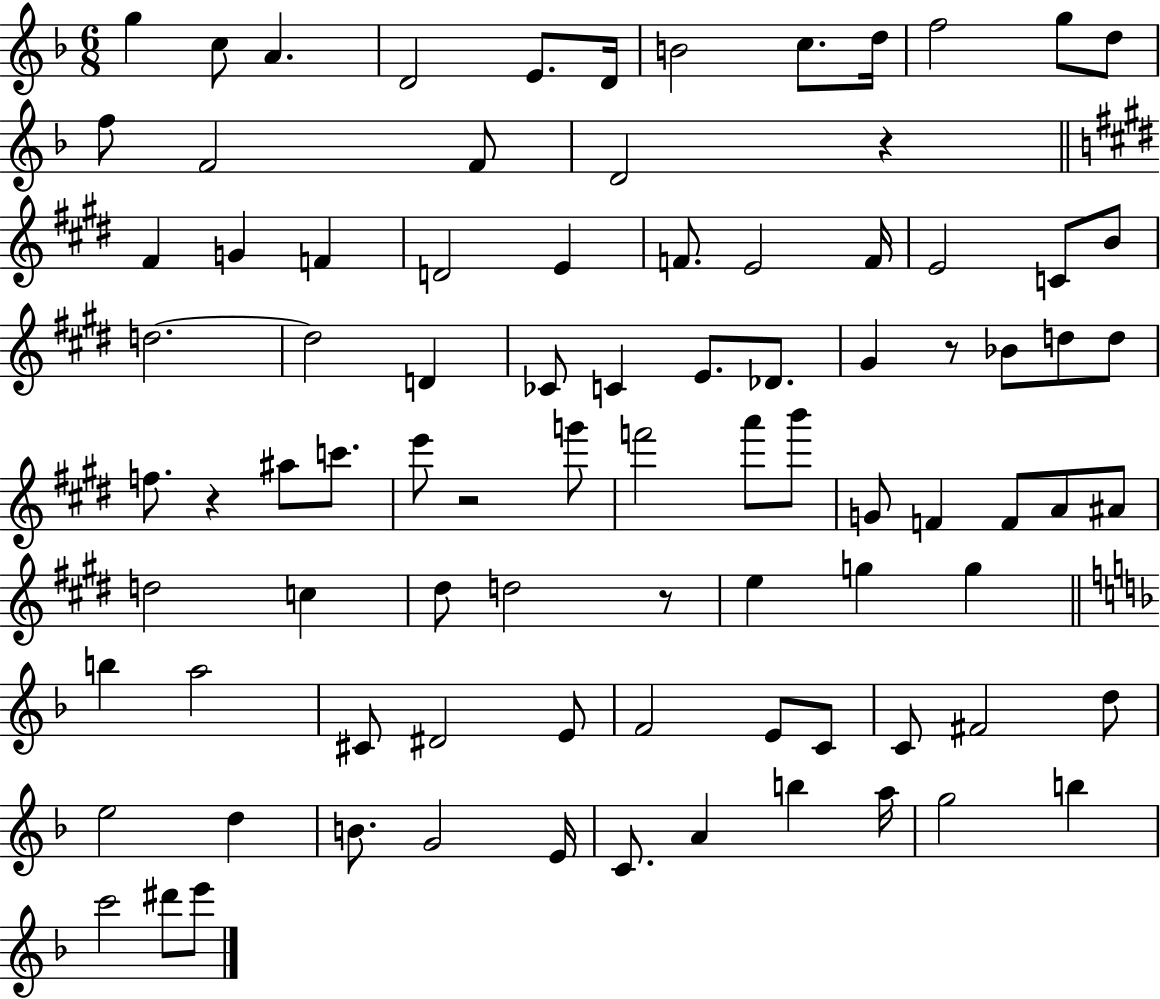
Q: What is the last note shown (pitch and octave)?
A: E6